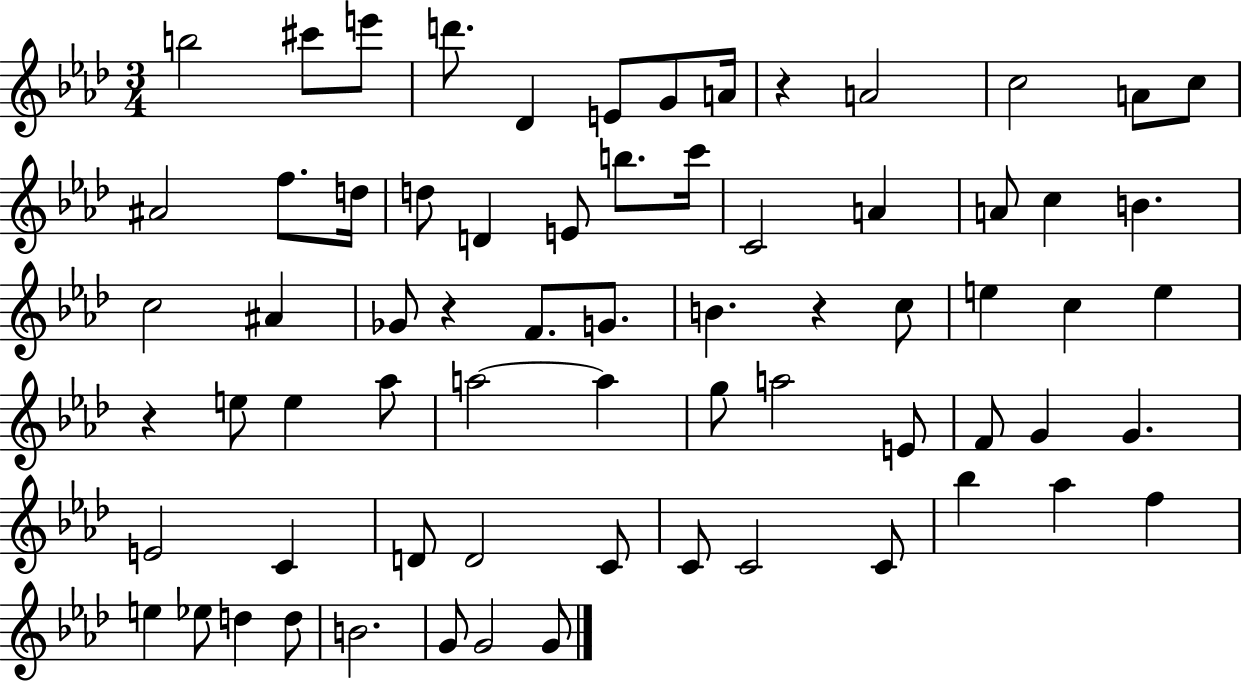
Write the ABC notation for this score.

X:1
T:
M:3/4
L:1/8
K:Ab
=b4 ^c' =e' | =d'3/2 _D2 =E G =A/2 | z2 =A4 | c4 =A c |
^A4 f3/2 =d/2 | =d =D2 =E =b3/2 c'/2 | C4 =A2 | =A c2 =B3 |
c4 ^A2 | _G z2 F3/2 =G3/2 | =B3 z2 c | =e2 c2 =e2 |
z2 =e =e2 a | =a4- =a2 | g =a4 =E | F G2 G3 |
=E4 C2 | =D =D4 C | C C4 C | b2 a2 f2 |
=e2 _e =d2 =d | =B6 | G G4 G |]